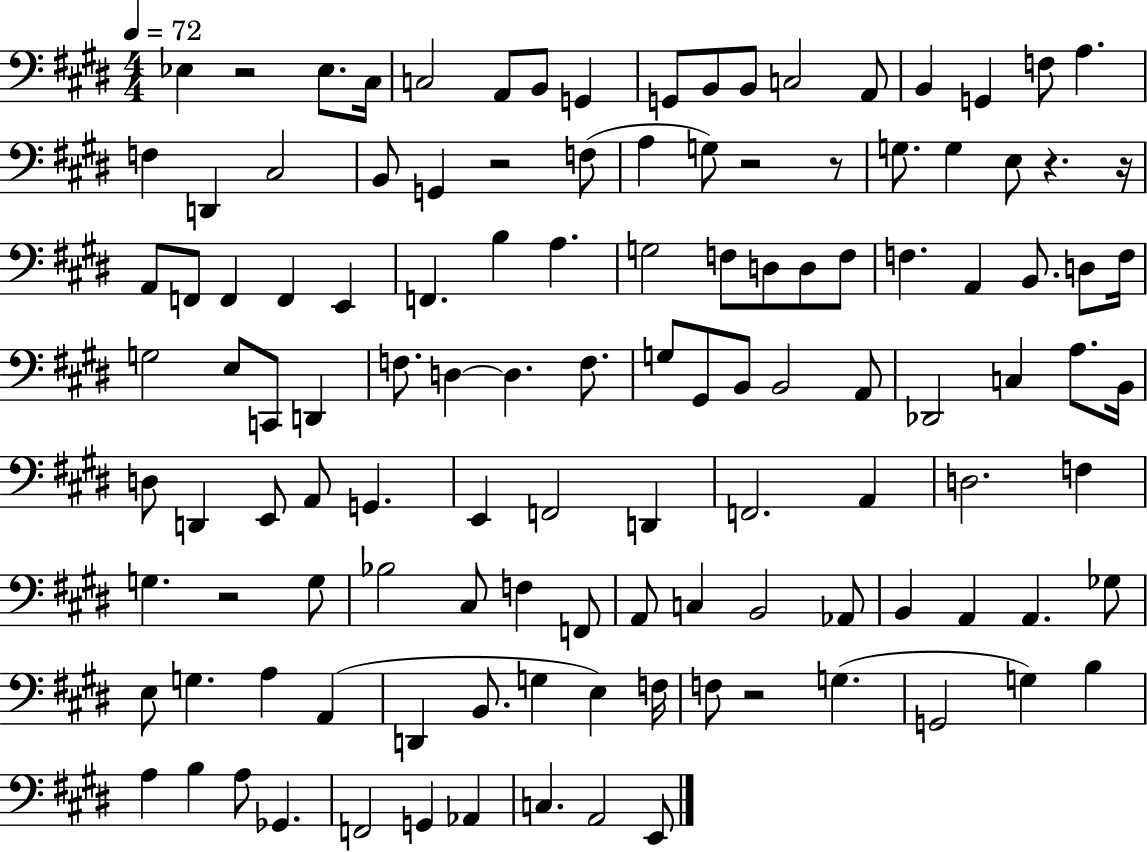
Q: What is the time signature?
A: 4/4